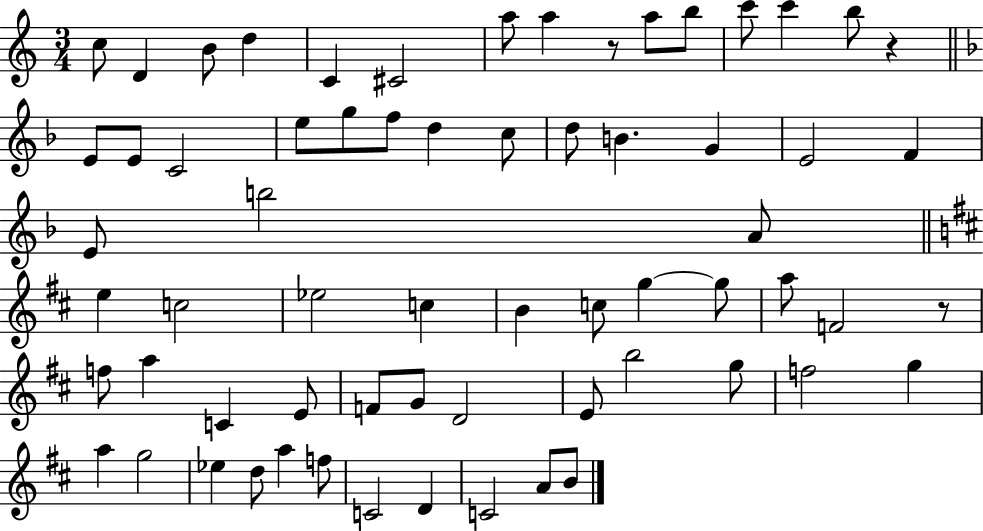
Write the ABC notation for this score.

X:1
T:
M:3/4
L:1/8
K:C
c D2 B d2 | C2 ^C4 | a a2 z a b | c' c'2 b z2 ||
K:Dm
E E C4 | e g f d2 c | d =B3 G2 | E4 F2 |
E =b4 A ||
K:D
e2 =c4 | _e4 =c2 | B2 =c g2- g | a =F4 z |
=f a2 =C2 E | =F G D4 | E b4 g | =f4 g2 |
a2 g4 | _e2 d a2 =f | =C4 D2 | =C4 A B |]